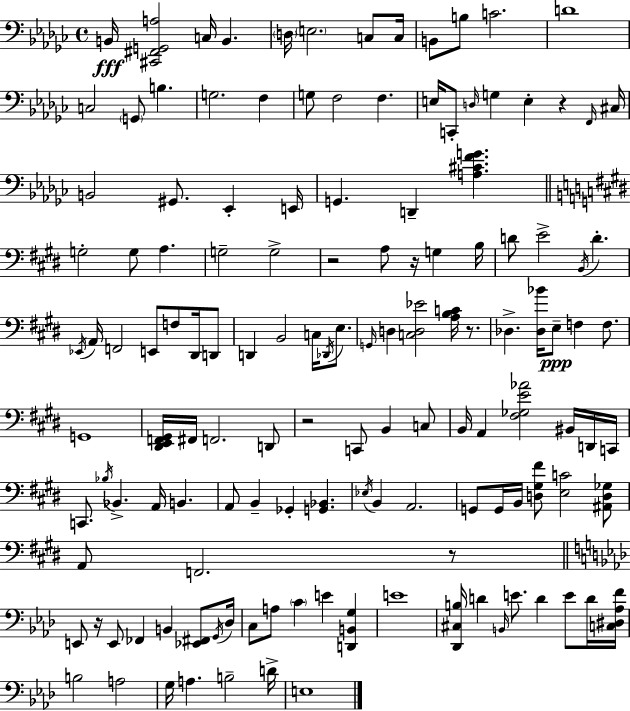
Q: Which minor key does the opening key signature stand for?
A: Eb minor